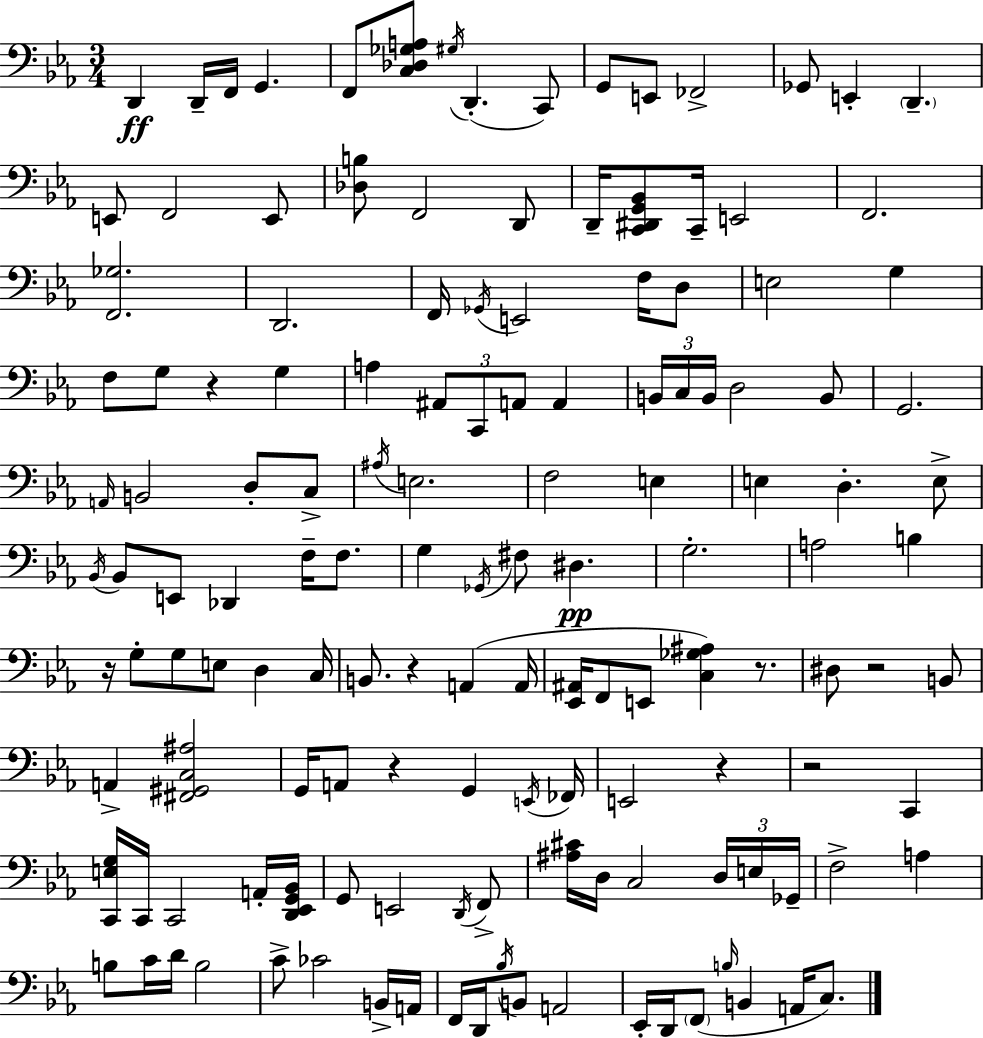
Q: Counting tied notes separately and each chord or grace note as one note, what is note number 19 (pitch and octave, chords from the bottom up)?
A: [Db3,B3]